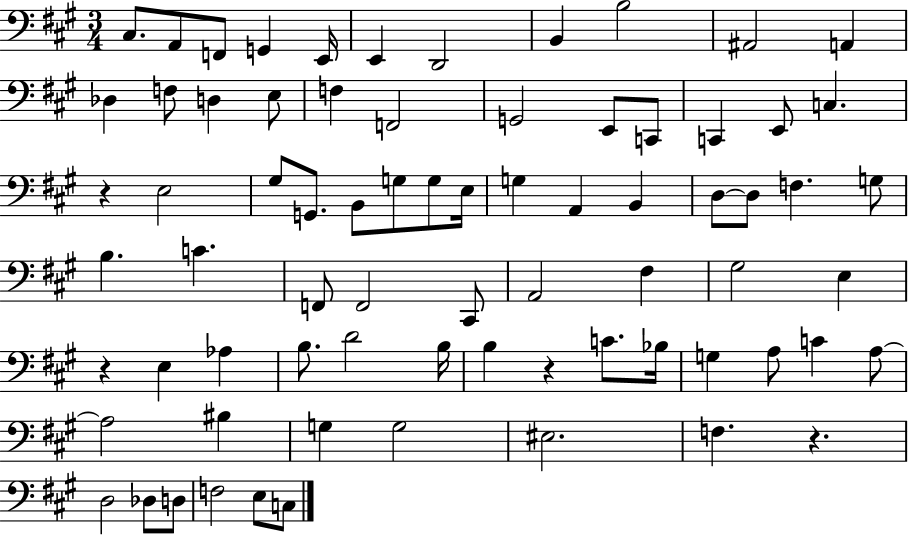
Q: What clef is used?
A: bass